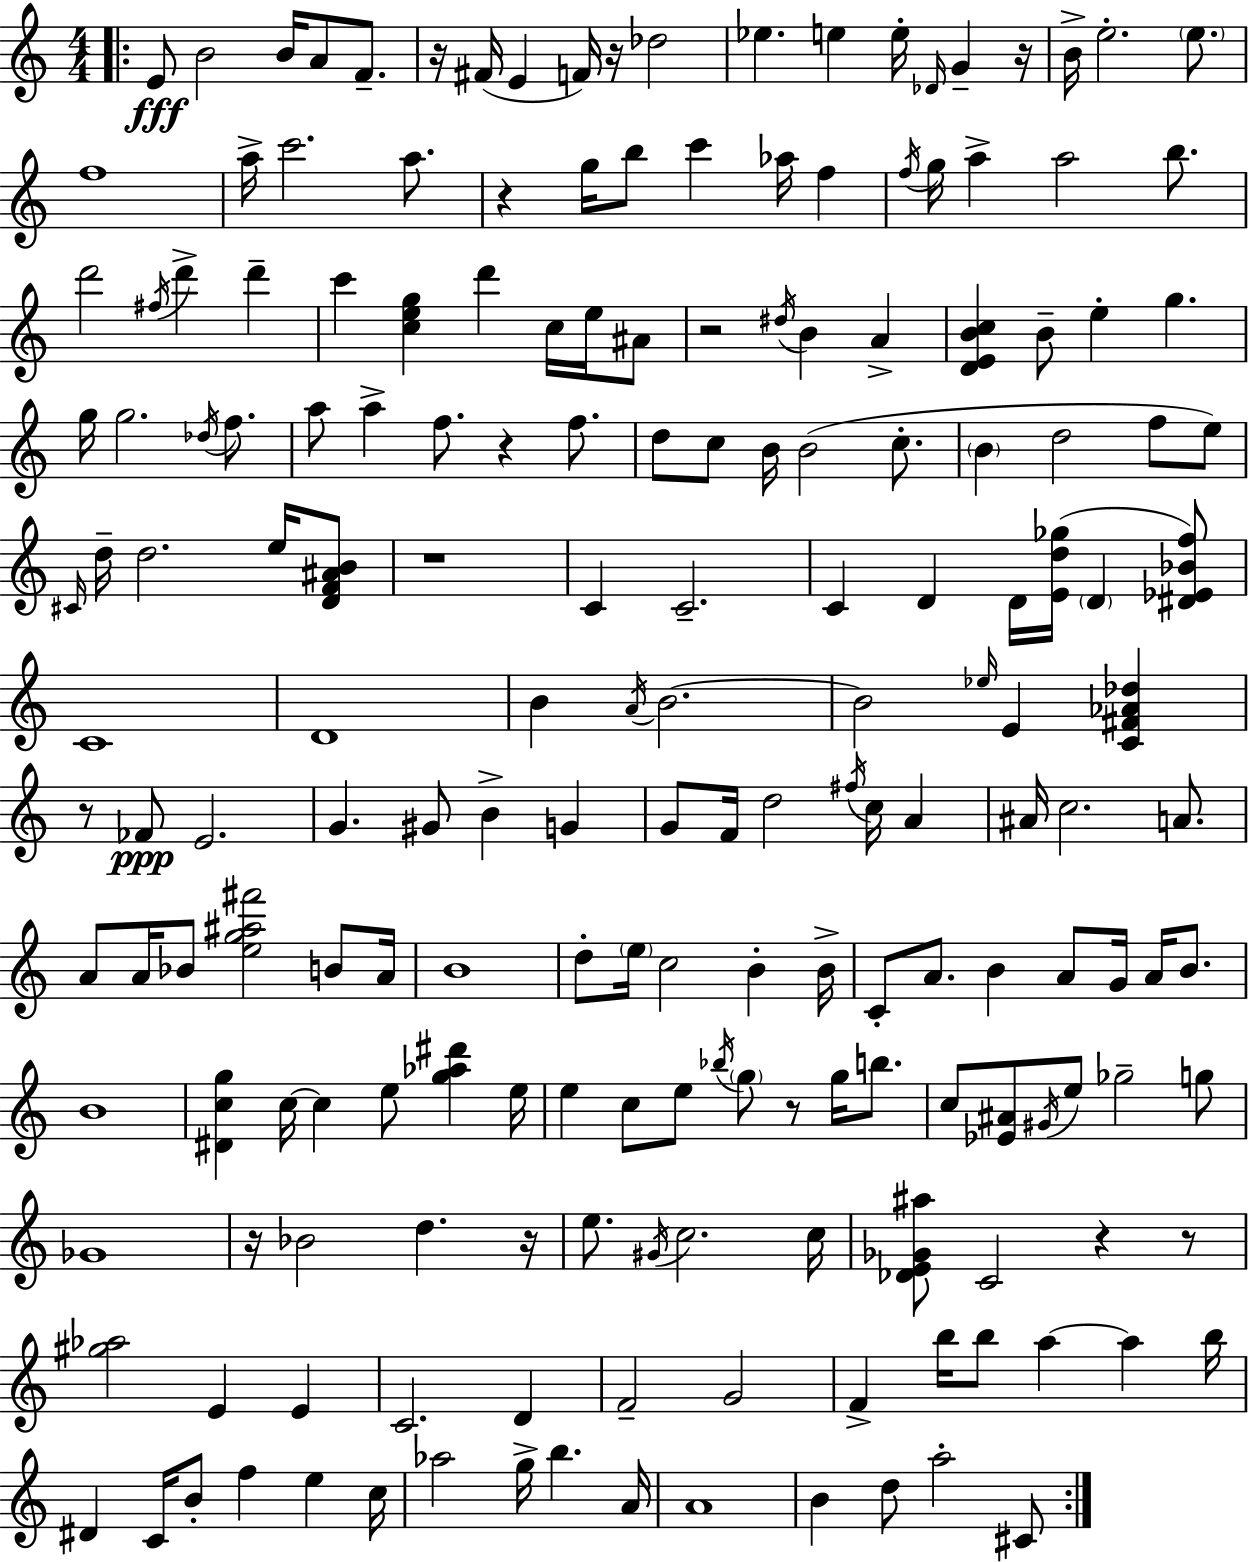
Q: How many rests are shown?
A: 13